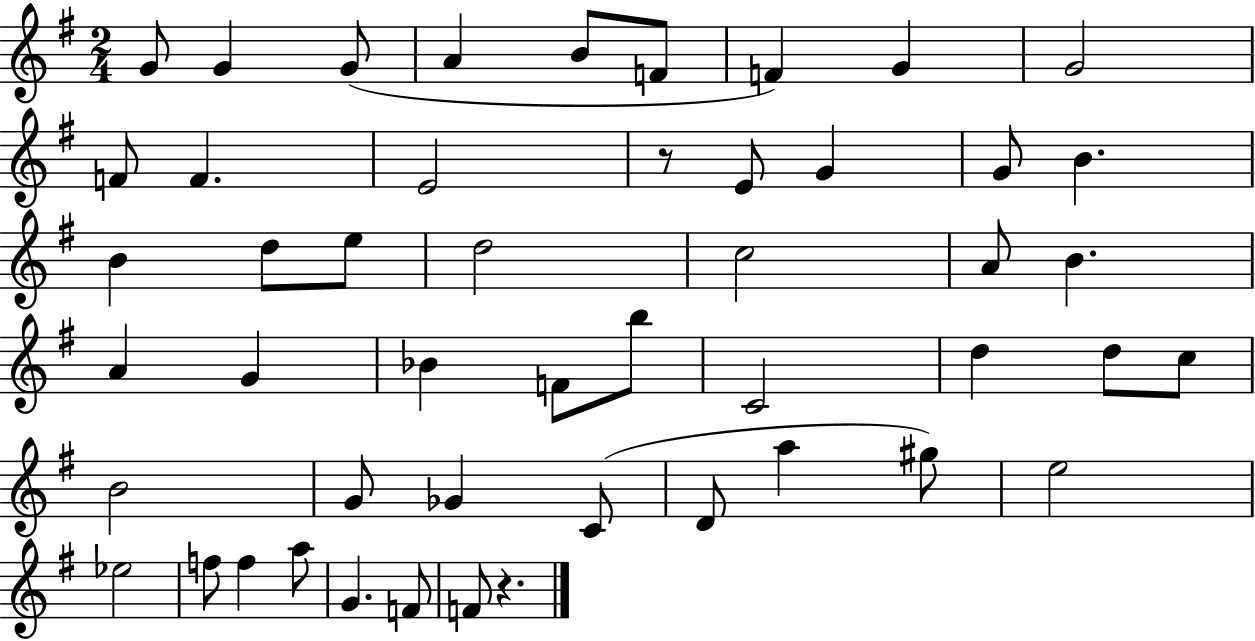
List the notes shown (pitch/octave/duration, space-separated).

G4/e G4/q G4/e A4/q B4/e F4/e F4/q G4/q G4/h F4/e F4/q. E4/h R/e E4/e G4/q G4/e B4/q. B4/q D5/e E5/e D5/h C5/h A4/e B4/q. A4/q G4/q Bb4/q F4/e B5/e C4/h D5/q D5/e C5/e B4/h G4/e Gb4/q C4/e D4/e A5/q G#5/e E5/h Eb5/h F5/e F5/q A5/e G4/q. F4/e F4/e R/q.